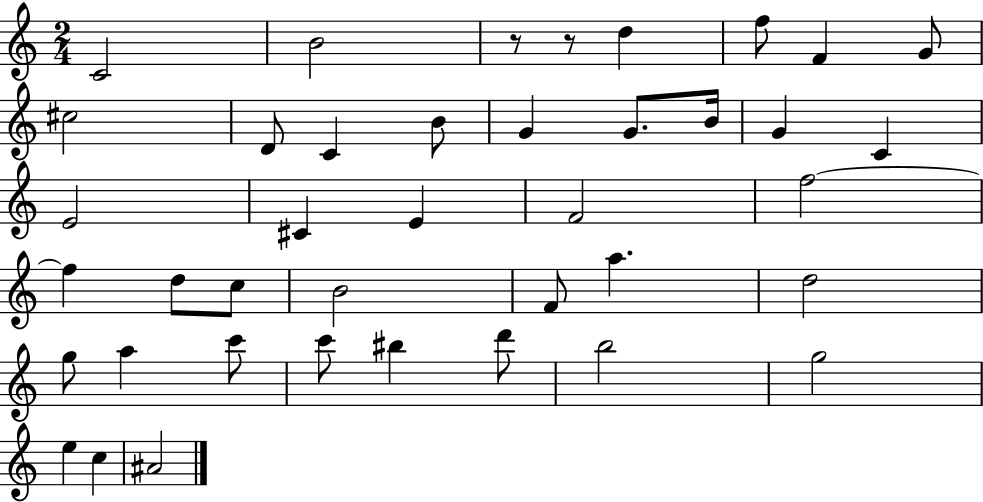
X:1
T:
M:2/4
L:1/8
K:C
C4 | B4 | z z d2 | f F2 G |
^c4 | D C2 B | G2 G3/2 B/2 | G2 C2 |
E4 | ^C2 E2 | F4 | f4- |
f2 d c | B4 | F a3 | d4 |
g a2 c' | c' ^b2 d' | b4 | g4 |
e2 c2 | ^A4 |]